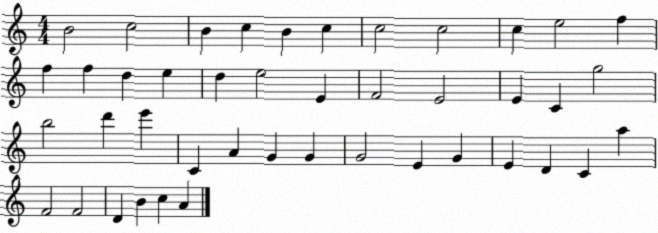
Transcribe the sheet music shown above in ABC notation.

X:1
T:
M:4/4
L:1/8
K:C
B4 c4 | B2 c2 B2 c2 | c4 c4 | c2 e4 f2 |
f2 f2 d2 e2 | d2 e4 E2 | F4 E4 | E2 C2 g4 |
b4 d'2 e'2 | C2 A2 G2 G2 | G4 E2 G2 | E2 D2 C2 a2 |
F4 F4 | D2 B2 c2 A2 |]